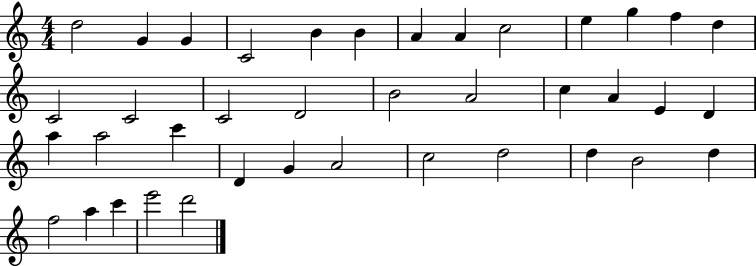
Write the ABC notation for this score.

X:1
T:
M:4/4
L:1/8
K:C
d4 G2 G2 | C4 B2 B2 | A2 A2 c4 | e2 g2 f2 d2 |
C4 C4 | C4 D4 | B4 A4 | c2 A2 E2 D2 |
a2 a4 c'2 | D2 G2 A4 | c4 d4 | d2 B4 d2 |
f4 a2 c'2 | e'4 d'4 |]